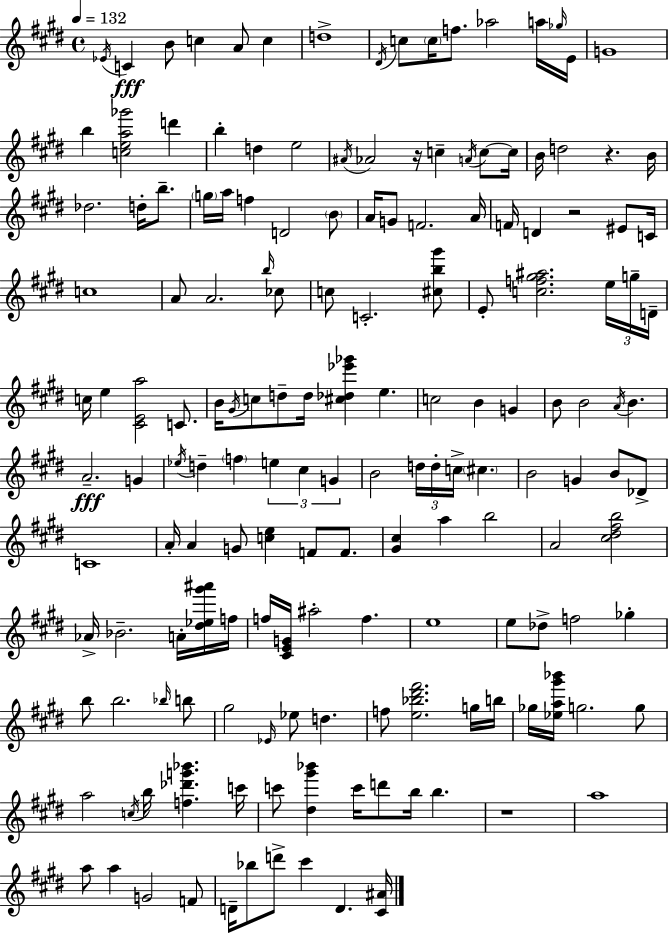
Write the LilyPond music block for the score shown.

{
  \clef treble
  \time 4/4
  \defaultTimeSignature
  \key e \major
  \tempo 4 = 132
  \acciaccatura { ees'16 }\fff c'4 b'8 c''4 a'8 c''4 | d''1-> | \acciaccatura { dis'16 } c''8 \parenthesize c''16 f''8. aes''2 a''16 \grace { ges''16 } e'16 | g'1 | \break b''4 <c'' e'' a'' ges'''>2 d'''4 | b''4-. d''4 e''2 | \acciaccatura { ais'16 } aes'2 r16 c''4-- \acciaccatura { a'16 } c''8~ c''16 | b'16 d''2 r4. b'16 | \break des''2. d''16-. b''8.-- | \parenthesize g''16 a''16 f''4 d'2 \parenthesize b'8 | a'16 g'8 f'2. a'16 | f'16 d'4 r2 eis'8 c'16 | \break c''1 | a'8 a'2. \grace { b''16 } ces''8 | c''8 c'2.-. <cis'' b'' gis'''>8 | e'8-. <c'' f'' gis'' ais''>2. \tuplet 3/2 { e''16 g''16-- d'16-- } | \break c''16 e''4 <cis' e' a''>2 c'8. | b'16 \acciaccatura { gis'16 } c''8 d''8-- d''16 <cis'' des'' ees''' ges'''>4 e''4. | c''2 b'4 g'4 | b'8 b'2 \acciaccatura { a'16 } b'4. | \break a'2.--\fff g'4 | \acciaccatura { ees''16 } d''4-- \parenthesize f''4 \tuplet 3/2 { e''4 cis''4 g'4 } | b'2 \tuplet 3/2 { d''16 d''16-. c''16-> } \parenthesize cis''4. | b'2 g'4 b'8 des'8-> | \break c'1 | a'16-. a'4 g'8 <c'' e''>4 f'8 f'8. | <gis' cis''>4 a''4 b''2 | a'2 <cis'' dis'' fis'' b''>2 | \break aes'16-> bes'2.-- a'16-. <dis'' ees'' gis''' ais'''>16 f''16 | f''16 <cis' e' g'>16 ais''2-. f''4. | e''1 | e''8 des''8-> f''2 ges''4-. | \break b''8 b''2. \grace { bes''16 } b''8 | gis''2 \grace { ees'16 } ees''8 d''4. | f''8 <e'' bes'' dis''' fis'''>2. g''16 b''16 | ges''16 <ees'' a'' gis''' bes'''>16 g''2. g''8 | \break a''2 \acciaccatura { c''16 } b''16 <f'' des''' g''' bes'''>4. c'''16 | c'''8 <dis'' gis''' bes'''>4 c'''16 d'''8 b''16 b''4. | r1 | a''1 | \break a''8 a''4 g'2 f'8 | d'16-- bes''8 d'''8-> cis'''4 d'4. <cis' ais'>16 | \bar "|."
}